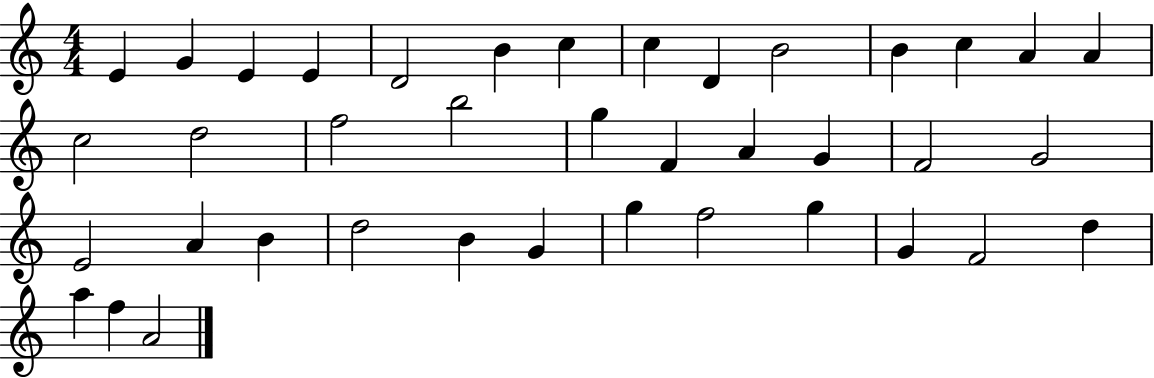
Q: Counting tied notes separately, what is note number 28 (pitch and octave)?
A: D5